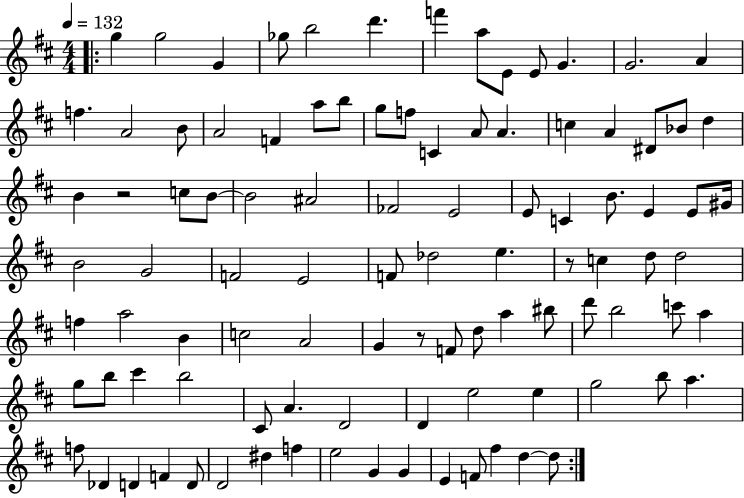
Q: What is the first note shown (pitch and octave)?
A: G5